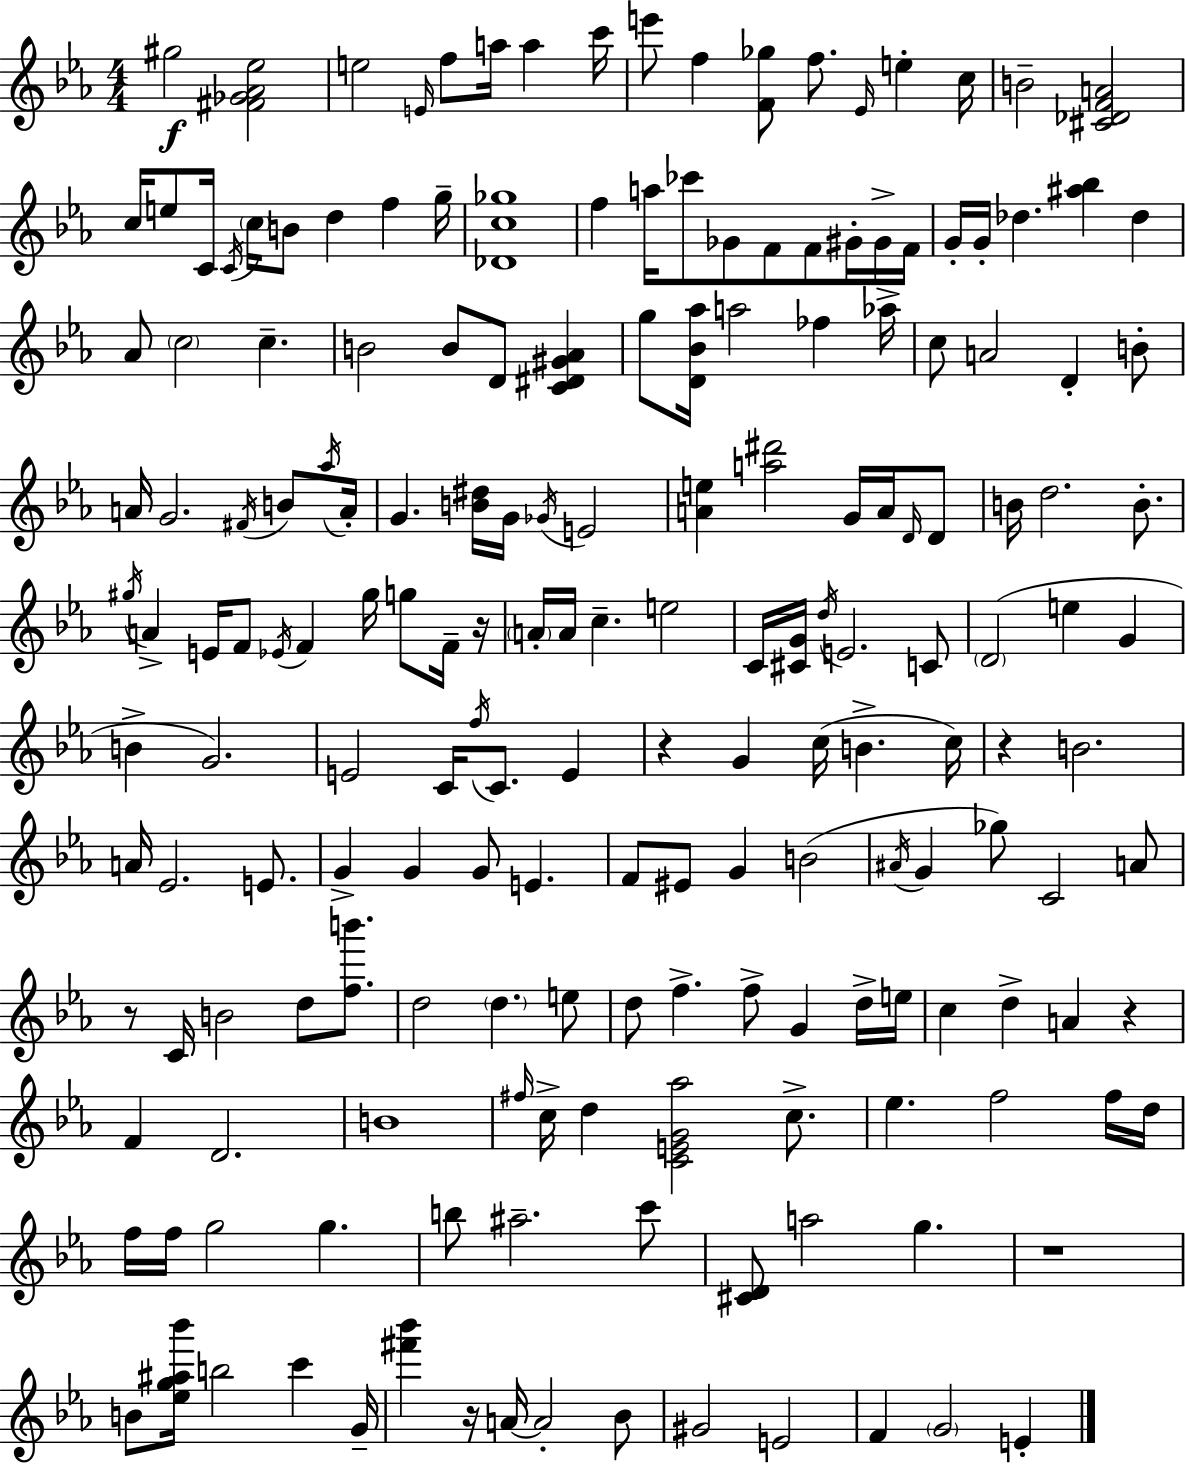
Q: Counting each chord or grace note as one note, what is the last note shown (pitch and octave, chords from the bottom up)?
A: E4